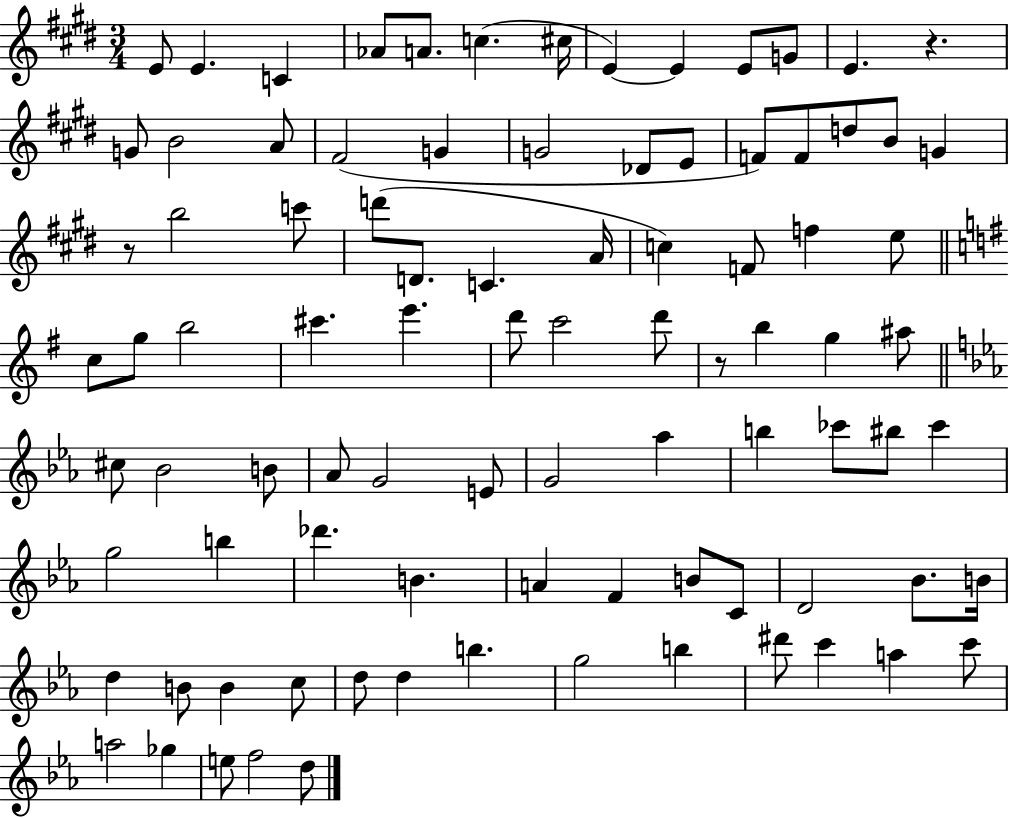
{
  \clef treble
  \numericTimeSignature
  \time 3/4
  \key e \major
  e'8 e'4. c'4 | aes'8 a'8. c''4.( cis''16 | e'4~) e'4 e'8 g'8 | e'4. r4. | \break g'8 b'2 a'8 | fis'2( g'4 | g'2 des'8 e'8 | f'8) f'8 d''8 b'8 g'4 | \break r8 b''2 c'''8 | d'''8( d'8. c'4. a'16 | c''4) f'8 f''4 e''8 | \bar "||" \break \key e \minor c''8 g''8 b''2 | cis'''4. e'''4. | d'''8 c'''2 d'''8 | r8 b''4 g''4 ais''8 | \break \bar "||" \break \key ees \major cis''8 bes'2 b'8 | aes'8 g'2 e'8 | g'2 aes''4 | b''4 ces'''8 bis''8 ces'''4 | \break g''2 b''4 | des'''4. b'4. | a'4 f'4 b'8 c'8 | d'2 bes'8. b'16 | \break d''4 b'8 b'4 c''8 | d''8 d''4 b''4. | g''2 b''4 | dis'''8 c'''4 a''4 c'''8 | \break a''2 ges''4 | e''8 f''2 d''8 | \bar "|."
}